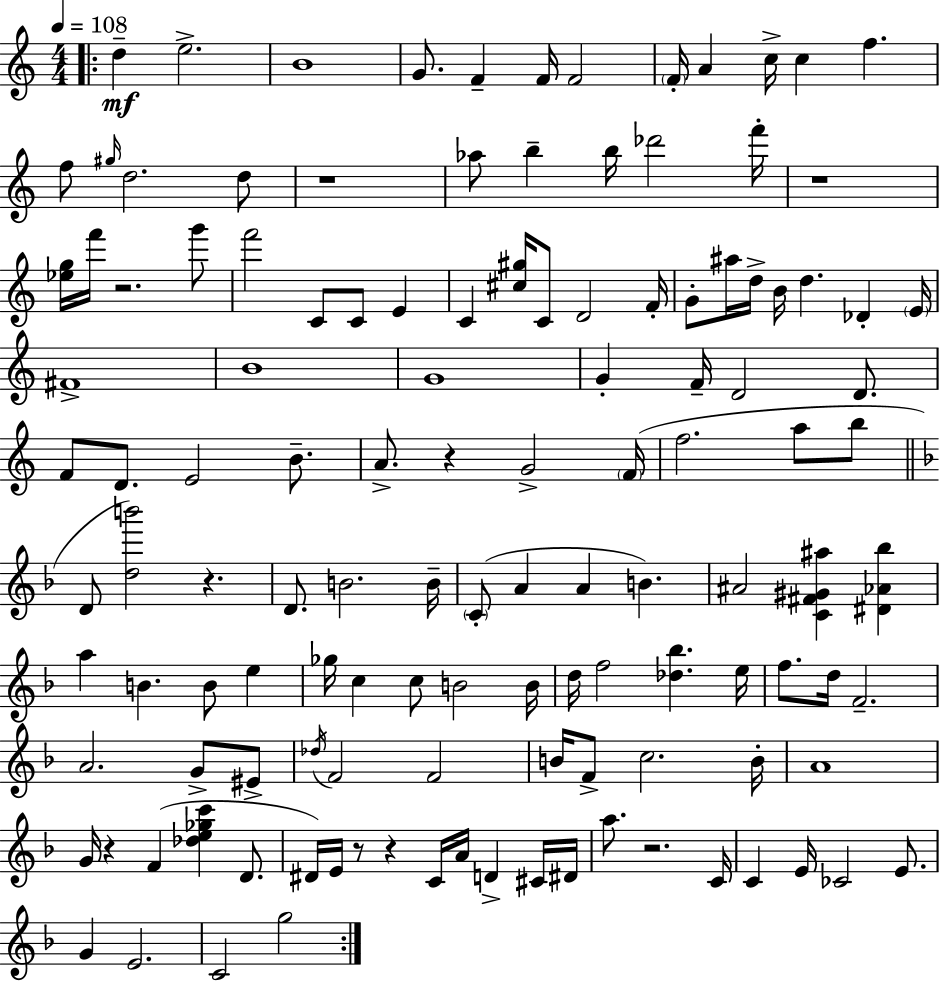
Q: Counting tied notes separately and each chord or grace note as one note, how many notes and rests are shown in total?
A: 126